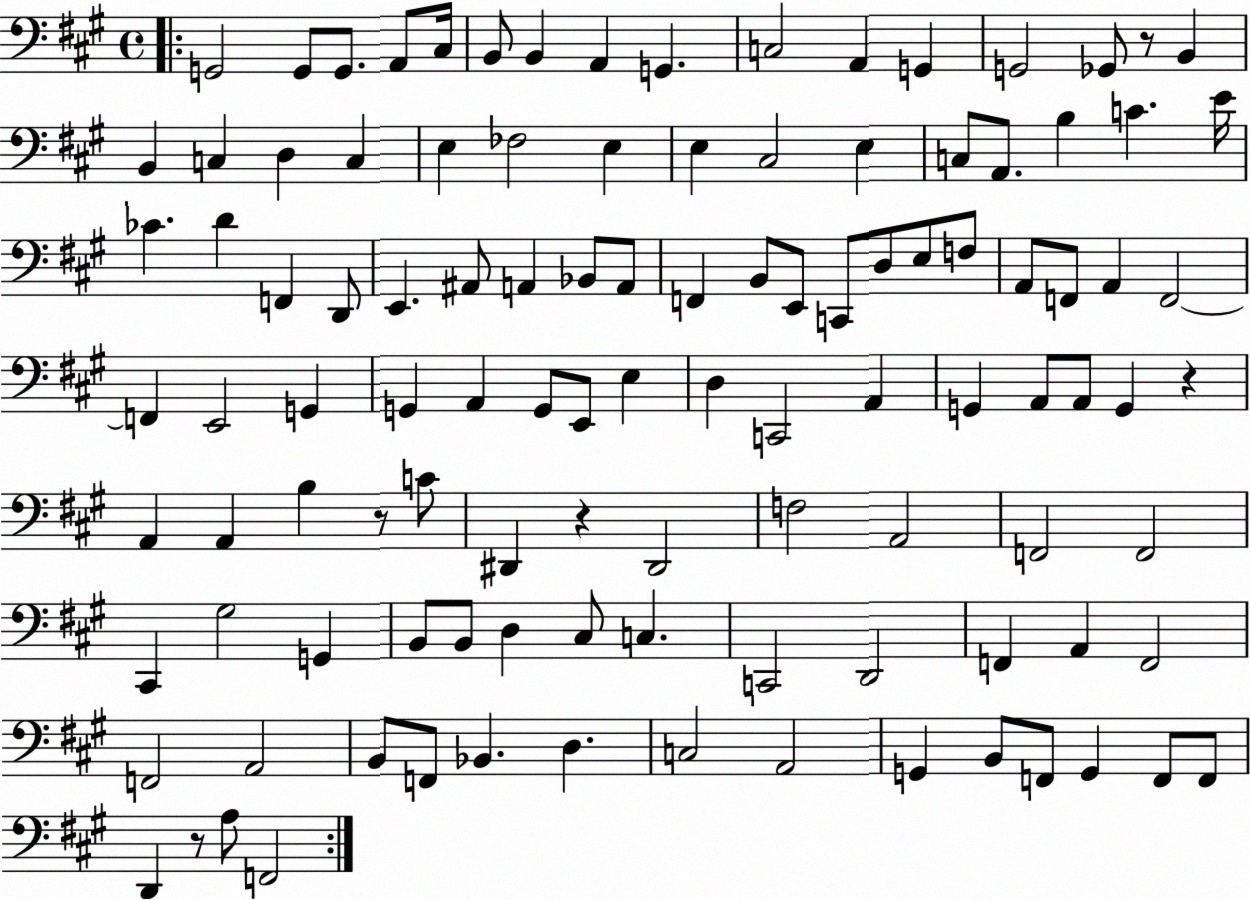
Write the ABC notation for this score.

X:1
T:
M:C
L:1/8
K:A clef=bass
|: =G,,4 =G,, =G,,3/2 A,, C,/2 | B,, B,,2 A,,2 =G,,3 | =C,4 A,,2 =G,,2 | =G,,4 _G,, z B,,2 |
B,,2 =C,2 D,2 =C,2 | E,2 _F,4 E,2 | E,2 C,4 E,2 | =C, A,,3/2 B,2 =C3 E/2 |
_C3 D2 =F,,2 D,, | E,,3 ^A,, =A,,2 _B,, =A,, | =F,,2 B,, E,, =C,, D, E, =F, | A,, =F,, A,,2 =F,,4- |
=F,,2 E,,4 =G,,2 | =G,,2 A,,2 =G,, E,, E,2 | D,2 =C,,4 A,,2 | =G,,2 A,, A,, =G,,2 z2 |
A,,2 A,,2 B,2 z =C | ^D,,2 z2 ^D,,4 | =F,4 A,,4 | =F,,4 =F,,4 |
C,,2 G,4 =G,,2 | B,, B,, D,2 C, =C,3 | =C,,4 D,,4 | =F,,2 A,,2 =F,,4 |
=F,,4 A,,4 | B,, =F,, _B,,3 D,3 | =C,4 A,,4 | =G,,2 B,, =F,, =G,,2 =F,, =F,, |
D,,2 z A, =F,,4 :|